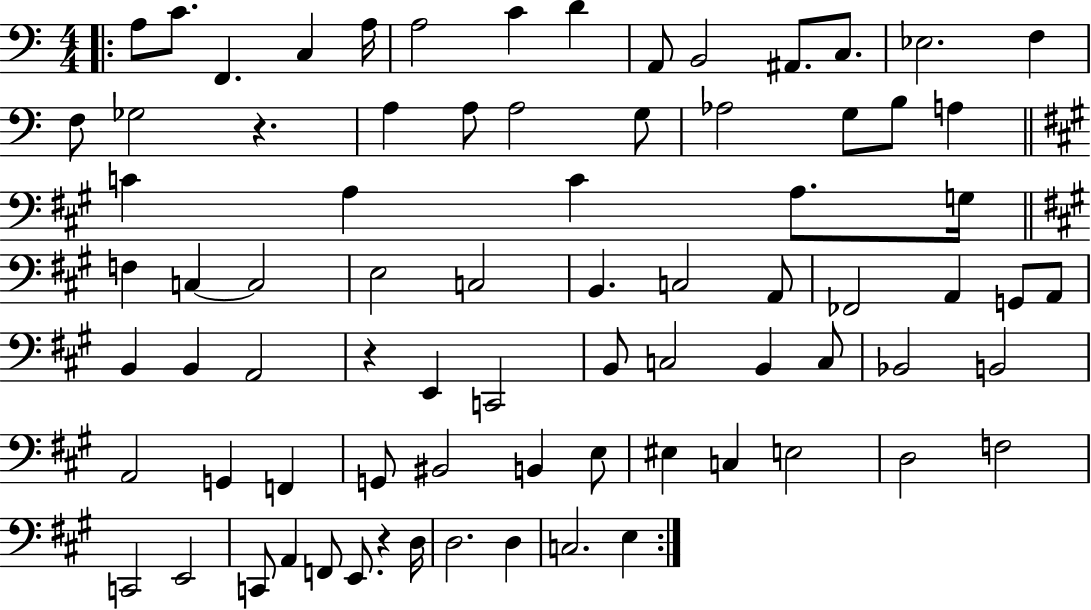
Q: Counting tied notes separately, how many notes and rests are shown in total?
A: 78